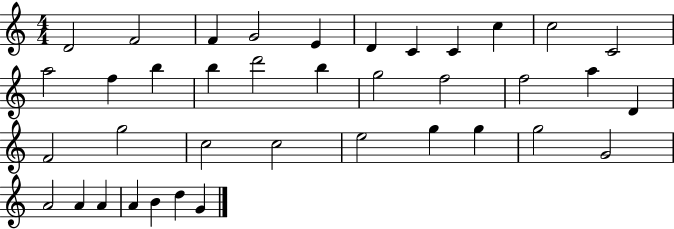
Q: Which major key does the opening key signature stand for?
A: C major